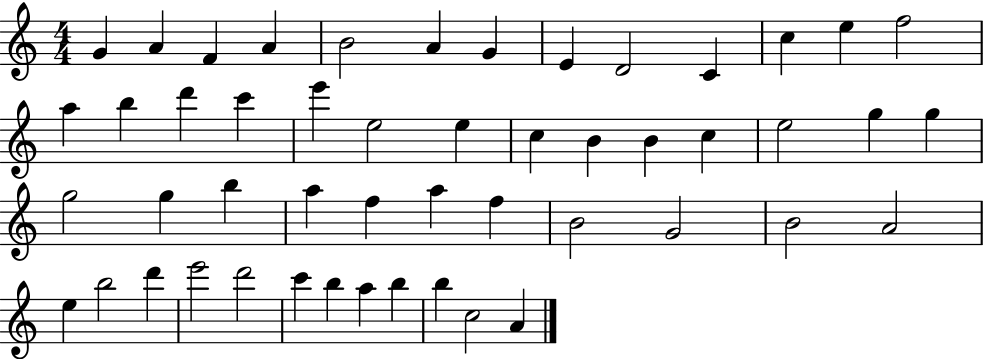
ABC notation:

X:1
T:
M:4/4
L:1/8
K:C
G2 A2 F2 A2 | B4 A2 G2 | E2 D4 C2 | c2 e2 f4 |
a2 b2 d'2 c'2 | e'2 e4 e2 | c2 B2 B2 c2 | e4 g2 g2 |
g4 g2 b2 | a2 f2 a2 f2 | B4 G4 | B4 A4 |
e2 b4 d'2 | e'4 d'4 | c'2 b2 a2 b2 | b2 c4 A2 |]